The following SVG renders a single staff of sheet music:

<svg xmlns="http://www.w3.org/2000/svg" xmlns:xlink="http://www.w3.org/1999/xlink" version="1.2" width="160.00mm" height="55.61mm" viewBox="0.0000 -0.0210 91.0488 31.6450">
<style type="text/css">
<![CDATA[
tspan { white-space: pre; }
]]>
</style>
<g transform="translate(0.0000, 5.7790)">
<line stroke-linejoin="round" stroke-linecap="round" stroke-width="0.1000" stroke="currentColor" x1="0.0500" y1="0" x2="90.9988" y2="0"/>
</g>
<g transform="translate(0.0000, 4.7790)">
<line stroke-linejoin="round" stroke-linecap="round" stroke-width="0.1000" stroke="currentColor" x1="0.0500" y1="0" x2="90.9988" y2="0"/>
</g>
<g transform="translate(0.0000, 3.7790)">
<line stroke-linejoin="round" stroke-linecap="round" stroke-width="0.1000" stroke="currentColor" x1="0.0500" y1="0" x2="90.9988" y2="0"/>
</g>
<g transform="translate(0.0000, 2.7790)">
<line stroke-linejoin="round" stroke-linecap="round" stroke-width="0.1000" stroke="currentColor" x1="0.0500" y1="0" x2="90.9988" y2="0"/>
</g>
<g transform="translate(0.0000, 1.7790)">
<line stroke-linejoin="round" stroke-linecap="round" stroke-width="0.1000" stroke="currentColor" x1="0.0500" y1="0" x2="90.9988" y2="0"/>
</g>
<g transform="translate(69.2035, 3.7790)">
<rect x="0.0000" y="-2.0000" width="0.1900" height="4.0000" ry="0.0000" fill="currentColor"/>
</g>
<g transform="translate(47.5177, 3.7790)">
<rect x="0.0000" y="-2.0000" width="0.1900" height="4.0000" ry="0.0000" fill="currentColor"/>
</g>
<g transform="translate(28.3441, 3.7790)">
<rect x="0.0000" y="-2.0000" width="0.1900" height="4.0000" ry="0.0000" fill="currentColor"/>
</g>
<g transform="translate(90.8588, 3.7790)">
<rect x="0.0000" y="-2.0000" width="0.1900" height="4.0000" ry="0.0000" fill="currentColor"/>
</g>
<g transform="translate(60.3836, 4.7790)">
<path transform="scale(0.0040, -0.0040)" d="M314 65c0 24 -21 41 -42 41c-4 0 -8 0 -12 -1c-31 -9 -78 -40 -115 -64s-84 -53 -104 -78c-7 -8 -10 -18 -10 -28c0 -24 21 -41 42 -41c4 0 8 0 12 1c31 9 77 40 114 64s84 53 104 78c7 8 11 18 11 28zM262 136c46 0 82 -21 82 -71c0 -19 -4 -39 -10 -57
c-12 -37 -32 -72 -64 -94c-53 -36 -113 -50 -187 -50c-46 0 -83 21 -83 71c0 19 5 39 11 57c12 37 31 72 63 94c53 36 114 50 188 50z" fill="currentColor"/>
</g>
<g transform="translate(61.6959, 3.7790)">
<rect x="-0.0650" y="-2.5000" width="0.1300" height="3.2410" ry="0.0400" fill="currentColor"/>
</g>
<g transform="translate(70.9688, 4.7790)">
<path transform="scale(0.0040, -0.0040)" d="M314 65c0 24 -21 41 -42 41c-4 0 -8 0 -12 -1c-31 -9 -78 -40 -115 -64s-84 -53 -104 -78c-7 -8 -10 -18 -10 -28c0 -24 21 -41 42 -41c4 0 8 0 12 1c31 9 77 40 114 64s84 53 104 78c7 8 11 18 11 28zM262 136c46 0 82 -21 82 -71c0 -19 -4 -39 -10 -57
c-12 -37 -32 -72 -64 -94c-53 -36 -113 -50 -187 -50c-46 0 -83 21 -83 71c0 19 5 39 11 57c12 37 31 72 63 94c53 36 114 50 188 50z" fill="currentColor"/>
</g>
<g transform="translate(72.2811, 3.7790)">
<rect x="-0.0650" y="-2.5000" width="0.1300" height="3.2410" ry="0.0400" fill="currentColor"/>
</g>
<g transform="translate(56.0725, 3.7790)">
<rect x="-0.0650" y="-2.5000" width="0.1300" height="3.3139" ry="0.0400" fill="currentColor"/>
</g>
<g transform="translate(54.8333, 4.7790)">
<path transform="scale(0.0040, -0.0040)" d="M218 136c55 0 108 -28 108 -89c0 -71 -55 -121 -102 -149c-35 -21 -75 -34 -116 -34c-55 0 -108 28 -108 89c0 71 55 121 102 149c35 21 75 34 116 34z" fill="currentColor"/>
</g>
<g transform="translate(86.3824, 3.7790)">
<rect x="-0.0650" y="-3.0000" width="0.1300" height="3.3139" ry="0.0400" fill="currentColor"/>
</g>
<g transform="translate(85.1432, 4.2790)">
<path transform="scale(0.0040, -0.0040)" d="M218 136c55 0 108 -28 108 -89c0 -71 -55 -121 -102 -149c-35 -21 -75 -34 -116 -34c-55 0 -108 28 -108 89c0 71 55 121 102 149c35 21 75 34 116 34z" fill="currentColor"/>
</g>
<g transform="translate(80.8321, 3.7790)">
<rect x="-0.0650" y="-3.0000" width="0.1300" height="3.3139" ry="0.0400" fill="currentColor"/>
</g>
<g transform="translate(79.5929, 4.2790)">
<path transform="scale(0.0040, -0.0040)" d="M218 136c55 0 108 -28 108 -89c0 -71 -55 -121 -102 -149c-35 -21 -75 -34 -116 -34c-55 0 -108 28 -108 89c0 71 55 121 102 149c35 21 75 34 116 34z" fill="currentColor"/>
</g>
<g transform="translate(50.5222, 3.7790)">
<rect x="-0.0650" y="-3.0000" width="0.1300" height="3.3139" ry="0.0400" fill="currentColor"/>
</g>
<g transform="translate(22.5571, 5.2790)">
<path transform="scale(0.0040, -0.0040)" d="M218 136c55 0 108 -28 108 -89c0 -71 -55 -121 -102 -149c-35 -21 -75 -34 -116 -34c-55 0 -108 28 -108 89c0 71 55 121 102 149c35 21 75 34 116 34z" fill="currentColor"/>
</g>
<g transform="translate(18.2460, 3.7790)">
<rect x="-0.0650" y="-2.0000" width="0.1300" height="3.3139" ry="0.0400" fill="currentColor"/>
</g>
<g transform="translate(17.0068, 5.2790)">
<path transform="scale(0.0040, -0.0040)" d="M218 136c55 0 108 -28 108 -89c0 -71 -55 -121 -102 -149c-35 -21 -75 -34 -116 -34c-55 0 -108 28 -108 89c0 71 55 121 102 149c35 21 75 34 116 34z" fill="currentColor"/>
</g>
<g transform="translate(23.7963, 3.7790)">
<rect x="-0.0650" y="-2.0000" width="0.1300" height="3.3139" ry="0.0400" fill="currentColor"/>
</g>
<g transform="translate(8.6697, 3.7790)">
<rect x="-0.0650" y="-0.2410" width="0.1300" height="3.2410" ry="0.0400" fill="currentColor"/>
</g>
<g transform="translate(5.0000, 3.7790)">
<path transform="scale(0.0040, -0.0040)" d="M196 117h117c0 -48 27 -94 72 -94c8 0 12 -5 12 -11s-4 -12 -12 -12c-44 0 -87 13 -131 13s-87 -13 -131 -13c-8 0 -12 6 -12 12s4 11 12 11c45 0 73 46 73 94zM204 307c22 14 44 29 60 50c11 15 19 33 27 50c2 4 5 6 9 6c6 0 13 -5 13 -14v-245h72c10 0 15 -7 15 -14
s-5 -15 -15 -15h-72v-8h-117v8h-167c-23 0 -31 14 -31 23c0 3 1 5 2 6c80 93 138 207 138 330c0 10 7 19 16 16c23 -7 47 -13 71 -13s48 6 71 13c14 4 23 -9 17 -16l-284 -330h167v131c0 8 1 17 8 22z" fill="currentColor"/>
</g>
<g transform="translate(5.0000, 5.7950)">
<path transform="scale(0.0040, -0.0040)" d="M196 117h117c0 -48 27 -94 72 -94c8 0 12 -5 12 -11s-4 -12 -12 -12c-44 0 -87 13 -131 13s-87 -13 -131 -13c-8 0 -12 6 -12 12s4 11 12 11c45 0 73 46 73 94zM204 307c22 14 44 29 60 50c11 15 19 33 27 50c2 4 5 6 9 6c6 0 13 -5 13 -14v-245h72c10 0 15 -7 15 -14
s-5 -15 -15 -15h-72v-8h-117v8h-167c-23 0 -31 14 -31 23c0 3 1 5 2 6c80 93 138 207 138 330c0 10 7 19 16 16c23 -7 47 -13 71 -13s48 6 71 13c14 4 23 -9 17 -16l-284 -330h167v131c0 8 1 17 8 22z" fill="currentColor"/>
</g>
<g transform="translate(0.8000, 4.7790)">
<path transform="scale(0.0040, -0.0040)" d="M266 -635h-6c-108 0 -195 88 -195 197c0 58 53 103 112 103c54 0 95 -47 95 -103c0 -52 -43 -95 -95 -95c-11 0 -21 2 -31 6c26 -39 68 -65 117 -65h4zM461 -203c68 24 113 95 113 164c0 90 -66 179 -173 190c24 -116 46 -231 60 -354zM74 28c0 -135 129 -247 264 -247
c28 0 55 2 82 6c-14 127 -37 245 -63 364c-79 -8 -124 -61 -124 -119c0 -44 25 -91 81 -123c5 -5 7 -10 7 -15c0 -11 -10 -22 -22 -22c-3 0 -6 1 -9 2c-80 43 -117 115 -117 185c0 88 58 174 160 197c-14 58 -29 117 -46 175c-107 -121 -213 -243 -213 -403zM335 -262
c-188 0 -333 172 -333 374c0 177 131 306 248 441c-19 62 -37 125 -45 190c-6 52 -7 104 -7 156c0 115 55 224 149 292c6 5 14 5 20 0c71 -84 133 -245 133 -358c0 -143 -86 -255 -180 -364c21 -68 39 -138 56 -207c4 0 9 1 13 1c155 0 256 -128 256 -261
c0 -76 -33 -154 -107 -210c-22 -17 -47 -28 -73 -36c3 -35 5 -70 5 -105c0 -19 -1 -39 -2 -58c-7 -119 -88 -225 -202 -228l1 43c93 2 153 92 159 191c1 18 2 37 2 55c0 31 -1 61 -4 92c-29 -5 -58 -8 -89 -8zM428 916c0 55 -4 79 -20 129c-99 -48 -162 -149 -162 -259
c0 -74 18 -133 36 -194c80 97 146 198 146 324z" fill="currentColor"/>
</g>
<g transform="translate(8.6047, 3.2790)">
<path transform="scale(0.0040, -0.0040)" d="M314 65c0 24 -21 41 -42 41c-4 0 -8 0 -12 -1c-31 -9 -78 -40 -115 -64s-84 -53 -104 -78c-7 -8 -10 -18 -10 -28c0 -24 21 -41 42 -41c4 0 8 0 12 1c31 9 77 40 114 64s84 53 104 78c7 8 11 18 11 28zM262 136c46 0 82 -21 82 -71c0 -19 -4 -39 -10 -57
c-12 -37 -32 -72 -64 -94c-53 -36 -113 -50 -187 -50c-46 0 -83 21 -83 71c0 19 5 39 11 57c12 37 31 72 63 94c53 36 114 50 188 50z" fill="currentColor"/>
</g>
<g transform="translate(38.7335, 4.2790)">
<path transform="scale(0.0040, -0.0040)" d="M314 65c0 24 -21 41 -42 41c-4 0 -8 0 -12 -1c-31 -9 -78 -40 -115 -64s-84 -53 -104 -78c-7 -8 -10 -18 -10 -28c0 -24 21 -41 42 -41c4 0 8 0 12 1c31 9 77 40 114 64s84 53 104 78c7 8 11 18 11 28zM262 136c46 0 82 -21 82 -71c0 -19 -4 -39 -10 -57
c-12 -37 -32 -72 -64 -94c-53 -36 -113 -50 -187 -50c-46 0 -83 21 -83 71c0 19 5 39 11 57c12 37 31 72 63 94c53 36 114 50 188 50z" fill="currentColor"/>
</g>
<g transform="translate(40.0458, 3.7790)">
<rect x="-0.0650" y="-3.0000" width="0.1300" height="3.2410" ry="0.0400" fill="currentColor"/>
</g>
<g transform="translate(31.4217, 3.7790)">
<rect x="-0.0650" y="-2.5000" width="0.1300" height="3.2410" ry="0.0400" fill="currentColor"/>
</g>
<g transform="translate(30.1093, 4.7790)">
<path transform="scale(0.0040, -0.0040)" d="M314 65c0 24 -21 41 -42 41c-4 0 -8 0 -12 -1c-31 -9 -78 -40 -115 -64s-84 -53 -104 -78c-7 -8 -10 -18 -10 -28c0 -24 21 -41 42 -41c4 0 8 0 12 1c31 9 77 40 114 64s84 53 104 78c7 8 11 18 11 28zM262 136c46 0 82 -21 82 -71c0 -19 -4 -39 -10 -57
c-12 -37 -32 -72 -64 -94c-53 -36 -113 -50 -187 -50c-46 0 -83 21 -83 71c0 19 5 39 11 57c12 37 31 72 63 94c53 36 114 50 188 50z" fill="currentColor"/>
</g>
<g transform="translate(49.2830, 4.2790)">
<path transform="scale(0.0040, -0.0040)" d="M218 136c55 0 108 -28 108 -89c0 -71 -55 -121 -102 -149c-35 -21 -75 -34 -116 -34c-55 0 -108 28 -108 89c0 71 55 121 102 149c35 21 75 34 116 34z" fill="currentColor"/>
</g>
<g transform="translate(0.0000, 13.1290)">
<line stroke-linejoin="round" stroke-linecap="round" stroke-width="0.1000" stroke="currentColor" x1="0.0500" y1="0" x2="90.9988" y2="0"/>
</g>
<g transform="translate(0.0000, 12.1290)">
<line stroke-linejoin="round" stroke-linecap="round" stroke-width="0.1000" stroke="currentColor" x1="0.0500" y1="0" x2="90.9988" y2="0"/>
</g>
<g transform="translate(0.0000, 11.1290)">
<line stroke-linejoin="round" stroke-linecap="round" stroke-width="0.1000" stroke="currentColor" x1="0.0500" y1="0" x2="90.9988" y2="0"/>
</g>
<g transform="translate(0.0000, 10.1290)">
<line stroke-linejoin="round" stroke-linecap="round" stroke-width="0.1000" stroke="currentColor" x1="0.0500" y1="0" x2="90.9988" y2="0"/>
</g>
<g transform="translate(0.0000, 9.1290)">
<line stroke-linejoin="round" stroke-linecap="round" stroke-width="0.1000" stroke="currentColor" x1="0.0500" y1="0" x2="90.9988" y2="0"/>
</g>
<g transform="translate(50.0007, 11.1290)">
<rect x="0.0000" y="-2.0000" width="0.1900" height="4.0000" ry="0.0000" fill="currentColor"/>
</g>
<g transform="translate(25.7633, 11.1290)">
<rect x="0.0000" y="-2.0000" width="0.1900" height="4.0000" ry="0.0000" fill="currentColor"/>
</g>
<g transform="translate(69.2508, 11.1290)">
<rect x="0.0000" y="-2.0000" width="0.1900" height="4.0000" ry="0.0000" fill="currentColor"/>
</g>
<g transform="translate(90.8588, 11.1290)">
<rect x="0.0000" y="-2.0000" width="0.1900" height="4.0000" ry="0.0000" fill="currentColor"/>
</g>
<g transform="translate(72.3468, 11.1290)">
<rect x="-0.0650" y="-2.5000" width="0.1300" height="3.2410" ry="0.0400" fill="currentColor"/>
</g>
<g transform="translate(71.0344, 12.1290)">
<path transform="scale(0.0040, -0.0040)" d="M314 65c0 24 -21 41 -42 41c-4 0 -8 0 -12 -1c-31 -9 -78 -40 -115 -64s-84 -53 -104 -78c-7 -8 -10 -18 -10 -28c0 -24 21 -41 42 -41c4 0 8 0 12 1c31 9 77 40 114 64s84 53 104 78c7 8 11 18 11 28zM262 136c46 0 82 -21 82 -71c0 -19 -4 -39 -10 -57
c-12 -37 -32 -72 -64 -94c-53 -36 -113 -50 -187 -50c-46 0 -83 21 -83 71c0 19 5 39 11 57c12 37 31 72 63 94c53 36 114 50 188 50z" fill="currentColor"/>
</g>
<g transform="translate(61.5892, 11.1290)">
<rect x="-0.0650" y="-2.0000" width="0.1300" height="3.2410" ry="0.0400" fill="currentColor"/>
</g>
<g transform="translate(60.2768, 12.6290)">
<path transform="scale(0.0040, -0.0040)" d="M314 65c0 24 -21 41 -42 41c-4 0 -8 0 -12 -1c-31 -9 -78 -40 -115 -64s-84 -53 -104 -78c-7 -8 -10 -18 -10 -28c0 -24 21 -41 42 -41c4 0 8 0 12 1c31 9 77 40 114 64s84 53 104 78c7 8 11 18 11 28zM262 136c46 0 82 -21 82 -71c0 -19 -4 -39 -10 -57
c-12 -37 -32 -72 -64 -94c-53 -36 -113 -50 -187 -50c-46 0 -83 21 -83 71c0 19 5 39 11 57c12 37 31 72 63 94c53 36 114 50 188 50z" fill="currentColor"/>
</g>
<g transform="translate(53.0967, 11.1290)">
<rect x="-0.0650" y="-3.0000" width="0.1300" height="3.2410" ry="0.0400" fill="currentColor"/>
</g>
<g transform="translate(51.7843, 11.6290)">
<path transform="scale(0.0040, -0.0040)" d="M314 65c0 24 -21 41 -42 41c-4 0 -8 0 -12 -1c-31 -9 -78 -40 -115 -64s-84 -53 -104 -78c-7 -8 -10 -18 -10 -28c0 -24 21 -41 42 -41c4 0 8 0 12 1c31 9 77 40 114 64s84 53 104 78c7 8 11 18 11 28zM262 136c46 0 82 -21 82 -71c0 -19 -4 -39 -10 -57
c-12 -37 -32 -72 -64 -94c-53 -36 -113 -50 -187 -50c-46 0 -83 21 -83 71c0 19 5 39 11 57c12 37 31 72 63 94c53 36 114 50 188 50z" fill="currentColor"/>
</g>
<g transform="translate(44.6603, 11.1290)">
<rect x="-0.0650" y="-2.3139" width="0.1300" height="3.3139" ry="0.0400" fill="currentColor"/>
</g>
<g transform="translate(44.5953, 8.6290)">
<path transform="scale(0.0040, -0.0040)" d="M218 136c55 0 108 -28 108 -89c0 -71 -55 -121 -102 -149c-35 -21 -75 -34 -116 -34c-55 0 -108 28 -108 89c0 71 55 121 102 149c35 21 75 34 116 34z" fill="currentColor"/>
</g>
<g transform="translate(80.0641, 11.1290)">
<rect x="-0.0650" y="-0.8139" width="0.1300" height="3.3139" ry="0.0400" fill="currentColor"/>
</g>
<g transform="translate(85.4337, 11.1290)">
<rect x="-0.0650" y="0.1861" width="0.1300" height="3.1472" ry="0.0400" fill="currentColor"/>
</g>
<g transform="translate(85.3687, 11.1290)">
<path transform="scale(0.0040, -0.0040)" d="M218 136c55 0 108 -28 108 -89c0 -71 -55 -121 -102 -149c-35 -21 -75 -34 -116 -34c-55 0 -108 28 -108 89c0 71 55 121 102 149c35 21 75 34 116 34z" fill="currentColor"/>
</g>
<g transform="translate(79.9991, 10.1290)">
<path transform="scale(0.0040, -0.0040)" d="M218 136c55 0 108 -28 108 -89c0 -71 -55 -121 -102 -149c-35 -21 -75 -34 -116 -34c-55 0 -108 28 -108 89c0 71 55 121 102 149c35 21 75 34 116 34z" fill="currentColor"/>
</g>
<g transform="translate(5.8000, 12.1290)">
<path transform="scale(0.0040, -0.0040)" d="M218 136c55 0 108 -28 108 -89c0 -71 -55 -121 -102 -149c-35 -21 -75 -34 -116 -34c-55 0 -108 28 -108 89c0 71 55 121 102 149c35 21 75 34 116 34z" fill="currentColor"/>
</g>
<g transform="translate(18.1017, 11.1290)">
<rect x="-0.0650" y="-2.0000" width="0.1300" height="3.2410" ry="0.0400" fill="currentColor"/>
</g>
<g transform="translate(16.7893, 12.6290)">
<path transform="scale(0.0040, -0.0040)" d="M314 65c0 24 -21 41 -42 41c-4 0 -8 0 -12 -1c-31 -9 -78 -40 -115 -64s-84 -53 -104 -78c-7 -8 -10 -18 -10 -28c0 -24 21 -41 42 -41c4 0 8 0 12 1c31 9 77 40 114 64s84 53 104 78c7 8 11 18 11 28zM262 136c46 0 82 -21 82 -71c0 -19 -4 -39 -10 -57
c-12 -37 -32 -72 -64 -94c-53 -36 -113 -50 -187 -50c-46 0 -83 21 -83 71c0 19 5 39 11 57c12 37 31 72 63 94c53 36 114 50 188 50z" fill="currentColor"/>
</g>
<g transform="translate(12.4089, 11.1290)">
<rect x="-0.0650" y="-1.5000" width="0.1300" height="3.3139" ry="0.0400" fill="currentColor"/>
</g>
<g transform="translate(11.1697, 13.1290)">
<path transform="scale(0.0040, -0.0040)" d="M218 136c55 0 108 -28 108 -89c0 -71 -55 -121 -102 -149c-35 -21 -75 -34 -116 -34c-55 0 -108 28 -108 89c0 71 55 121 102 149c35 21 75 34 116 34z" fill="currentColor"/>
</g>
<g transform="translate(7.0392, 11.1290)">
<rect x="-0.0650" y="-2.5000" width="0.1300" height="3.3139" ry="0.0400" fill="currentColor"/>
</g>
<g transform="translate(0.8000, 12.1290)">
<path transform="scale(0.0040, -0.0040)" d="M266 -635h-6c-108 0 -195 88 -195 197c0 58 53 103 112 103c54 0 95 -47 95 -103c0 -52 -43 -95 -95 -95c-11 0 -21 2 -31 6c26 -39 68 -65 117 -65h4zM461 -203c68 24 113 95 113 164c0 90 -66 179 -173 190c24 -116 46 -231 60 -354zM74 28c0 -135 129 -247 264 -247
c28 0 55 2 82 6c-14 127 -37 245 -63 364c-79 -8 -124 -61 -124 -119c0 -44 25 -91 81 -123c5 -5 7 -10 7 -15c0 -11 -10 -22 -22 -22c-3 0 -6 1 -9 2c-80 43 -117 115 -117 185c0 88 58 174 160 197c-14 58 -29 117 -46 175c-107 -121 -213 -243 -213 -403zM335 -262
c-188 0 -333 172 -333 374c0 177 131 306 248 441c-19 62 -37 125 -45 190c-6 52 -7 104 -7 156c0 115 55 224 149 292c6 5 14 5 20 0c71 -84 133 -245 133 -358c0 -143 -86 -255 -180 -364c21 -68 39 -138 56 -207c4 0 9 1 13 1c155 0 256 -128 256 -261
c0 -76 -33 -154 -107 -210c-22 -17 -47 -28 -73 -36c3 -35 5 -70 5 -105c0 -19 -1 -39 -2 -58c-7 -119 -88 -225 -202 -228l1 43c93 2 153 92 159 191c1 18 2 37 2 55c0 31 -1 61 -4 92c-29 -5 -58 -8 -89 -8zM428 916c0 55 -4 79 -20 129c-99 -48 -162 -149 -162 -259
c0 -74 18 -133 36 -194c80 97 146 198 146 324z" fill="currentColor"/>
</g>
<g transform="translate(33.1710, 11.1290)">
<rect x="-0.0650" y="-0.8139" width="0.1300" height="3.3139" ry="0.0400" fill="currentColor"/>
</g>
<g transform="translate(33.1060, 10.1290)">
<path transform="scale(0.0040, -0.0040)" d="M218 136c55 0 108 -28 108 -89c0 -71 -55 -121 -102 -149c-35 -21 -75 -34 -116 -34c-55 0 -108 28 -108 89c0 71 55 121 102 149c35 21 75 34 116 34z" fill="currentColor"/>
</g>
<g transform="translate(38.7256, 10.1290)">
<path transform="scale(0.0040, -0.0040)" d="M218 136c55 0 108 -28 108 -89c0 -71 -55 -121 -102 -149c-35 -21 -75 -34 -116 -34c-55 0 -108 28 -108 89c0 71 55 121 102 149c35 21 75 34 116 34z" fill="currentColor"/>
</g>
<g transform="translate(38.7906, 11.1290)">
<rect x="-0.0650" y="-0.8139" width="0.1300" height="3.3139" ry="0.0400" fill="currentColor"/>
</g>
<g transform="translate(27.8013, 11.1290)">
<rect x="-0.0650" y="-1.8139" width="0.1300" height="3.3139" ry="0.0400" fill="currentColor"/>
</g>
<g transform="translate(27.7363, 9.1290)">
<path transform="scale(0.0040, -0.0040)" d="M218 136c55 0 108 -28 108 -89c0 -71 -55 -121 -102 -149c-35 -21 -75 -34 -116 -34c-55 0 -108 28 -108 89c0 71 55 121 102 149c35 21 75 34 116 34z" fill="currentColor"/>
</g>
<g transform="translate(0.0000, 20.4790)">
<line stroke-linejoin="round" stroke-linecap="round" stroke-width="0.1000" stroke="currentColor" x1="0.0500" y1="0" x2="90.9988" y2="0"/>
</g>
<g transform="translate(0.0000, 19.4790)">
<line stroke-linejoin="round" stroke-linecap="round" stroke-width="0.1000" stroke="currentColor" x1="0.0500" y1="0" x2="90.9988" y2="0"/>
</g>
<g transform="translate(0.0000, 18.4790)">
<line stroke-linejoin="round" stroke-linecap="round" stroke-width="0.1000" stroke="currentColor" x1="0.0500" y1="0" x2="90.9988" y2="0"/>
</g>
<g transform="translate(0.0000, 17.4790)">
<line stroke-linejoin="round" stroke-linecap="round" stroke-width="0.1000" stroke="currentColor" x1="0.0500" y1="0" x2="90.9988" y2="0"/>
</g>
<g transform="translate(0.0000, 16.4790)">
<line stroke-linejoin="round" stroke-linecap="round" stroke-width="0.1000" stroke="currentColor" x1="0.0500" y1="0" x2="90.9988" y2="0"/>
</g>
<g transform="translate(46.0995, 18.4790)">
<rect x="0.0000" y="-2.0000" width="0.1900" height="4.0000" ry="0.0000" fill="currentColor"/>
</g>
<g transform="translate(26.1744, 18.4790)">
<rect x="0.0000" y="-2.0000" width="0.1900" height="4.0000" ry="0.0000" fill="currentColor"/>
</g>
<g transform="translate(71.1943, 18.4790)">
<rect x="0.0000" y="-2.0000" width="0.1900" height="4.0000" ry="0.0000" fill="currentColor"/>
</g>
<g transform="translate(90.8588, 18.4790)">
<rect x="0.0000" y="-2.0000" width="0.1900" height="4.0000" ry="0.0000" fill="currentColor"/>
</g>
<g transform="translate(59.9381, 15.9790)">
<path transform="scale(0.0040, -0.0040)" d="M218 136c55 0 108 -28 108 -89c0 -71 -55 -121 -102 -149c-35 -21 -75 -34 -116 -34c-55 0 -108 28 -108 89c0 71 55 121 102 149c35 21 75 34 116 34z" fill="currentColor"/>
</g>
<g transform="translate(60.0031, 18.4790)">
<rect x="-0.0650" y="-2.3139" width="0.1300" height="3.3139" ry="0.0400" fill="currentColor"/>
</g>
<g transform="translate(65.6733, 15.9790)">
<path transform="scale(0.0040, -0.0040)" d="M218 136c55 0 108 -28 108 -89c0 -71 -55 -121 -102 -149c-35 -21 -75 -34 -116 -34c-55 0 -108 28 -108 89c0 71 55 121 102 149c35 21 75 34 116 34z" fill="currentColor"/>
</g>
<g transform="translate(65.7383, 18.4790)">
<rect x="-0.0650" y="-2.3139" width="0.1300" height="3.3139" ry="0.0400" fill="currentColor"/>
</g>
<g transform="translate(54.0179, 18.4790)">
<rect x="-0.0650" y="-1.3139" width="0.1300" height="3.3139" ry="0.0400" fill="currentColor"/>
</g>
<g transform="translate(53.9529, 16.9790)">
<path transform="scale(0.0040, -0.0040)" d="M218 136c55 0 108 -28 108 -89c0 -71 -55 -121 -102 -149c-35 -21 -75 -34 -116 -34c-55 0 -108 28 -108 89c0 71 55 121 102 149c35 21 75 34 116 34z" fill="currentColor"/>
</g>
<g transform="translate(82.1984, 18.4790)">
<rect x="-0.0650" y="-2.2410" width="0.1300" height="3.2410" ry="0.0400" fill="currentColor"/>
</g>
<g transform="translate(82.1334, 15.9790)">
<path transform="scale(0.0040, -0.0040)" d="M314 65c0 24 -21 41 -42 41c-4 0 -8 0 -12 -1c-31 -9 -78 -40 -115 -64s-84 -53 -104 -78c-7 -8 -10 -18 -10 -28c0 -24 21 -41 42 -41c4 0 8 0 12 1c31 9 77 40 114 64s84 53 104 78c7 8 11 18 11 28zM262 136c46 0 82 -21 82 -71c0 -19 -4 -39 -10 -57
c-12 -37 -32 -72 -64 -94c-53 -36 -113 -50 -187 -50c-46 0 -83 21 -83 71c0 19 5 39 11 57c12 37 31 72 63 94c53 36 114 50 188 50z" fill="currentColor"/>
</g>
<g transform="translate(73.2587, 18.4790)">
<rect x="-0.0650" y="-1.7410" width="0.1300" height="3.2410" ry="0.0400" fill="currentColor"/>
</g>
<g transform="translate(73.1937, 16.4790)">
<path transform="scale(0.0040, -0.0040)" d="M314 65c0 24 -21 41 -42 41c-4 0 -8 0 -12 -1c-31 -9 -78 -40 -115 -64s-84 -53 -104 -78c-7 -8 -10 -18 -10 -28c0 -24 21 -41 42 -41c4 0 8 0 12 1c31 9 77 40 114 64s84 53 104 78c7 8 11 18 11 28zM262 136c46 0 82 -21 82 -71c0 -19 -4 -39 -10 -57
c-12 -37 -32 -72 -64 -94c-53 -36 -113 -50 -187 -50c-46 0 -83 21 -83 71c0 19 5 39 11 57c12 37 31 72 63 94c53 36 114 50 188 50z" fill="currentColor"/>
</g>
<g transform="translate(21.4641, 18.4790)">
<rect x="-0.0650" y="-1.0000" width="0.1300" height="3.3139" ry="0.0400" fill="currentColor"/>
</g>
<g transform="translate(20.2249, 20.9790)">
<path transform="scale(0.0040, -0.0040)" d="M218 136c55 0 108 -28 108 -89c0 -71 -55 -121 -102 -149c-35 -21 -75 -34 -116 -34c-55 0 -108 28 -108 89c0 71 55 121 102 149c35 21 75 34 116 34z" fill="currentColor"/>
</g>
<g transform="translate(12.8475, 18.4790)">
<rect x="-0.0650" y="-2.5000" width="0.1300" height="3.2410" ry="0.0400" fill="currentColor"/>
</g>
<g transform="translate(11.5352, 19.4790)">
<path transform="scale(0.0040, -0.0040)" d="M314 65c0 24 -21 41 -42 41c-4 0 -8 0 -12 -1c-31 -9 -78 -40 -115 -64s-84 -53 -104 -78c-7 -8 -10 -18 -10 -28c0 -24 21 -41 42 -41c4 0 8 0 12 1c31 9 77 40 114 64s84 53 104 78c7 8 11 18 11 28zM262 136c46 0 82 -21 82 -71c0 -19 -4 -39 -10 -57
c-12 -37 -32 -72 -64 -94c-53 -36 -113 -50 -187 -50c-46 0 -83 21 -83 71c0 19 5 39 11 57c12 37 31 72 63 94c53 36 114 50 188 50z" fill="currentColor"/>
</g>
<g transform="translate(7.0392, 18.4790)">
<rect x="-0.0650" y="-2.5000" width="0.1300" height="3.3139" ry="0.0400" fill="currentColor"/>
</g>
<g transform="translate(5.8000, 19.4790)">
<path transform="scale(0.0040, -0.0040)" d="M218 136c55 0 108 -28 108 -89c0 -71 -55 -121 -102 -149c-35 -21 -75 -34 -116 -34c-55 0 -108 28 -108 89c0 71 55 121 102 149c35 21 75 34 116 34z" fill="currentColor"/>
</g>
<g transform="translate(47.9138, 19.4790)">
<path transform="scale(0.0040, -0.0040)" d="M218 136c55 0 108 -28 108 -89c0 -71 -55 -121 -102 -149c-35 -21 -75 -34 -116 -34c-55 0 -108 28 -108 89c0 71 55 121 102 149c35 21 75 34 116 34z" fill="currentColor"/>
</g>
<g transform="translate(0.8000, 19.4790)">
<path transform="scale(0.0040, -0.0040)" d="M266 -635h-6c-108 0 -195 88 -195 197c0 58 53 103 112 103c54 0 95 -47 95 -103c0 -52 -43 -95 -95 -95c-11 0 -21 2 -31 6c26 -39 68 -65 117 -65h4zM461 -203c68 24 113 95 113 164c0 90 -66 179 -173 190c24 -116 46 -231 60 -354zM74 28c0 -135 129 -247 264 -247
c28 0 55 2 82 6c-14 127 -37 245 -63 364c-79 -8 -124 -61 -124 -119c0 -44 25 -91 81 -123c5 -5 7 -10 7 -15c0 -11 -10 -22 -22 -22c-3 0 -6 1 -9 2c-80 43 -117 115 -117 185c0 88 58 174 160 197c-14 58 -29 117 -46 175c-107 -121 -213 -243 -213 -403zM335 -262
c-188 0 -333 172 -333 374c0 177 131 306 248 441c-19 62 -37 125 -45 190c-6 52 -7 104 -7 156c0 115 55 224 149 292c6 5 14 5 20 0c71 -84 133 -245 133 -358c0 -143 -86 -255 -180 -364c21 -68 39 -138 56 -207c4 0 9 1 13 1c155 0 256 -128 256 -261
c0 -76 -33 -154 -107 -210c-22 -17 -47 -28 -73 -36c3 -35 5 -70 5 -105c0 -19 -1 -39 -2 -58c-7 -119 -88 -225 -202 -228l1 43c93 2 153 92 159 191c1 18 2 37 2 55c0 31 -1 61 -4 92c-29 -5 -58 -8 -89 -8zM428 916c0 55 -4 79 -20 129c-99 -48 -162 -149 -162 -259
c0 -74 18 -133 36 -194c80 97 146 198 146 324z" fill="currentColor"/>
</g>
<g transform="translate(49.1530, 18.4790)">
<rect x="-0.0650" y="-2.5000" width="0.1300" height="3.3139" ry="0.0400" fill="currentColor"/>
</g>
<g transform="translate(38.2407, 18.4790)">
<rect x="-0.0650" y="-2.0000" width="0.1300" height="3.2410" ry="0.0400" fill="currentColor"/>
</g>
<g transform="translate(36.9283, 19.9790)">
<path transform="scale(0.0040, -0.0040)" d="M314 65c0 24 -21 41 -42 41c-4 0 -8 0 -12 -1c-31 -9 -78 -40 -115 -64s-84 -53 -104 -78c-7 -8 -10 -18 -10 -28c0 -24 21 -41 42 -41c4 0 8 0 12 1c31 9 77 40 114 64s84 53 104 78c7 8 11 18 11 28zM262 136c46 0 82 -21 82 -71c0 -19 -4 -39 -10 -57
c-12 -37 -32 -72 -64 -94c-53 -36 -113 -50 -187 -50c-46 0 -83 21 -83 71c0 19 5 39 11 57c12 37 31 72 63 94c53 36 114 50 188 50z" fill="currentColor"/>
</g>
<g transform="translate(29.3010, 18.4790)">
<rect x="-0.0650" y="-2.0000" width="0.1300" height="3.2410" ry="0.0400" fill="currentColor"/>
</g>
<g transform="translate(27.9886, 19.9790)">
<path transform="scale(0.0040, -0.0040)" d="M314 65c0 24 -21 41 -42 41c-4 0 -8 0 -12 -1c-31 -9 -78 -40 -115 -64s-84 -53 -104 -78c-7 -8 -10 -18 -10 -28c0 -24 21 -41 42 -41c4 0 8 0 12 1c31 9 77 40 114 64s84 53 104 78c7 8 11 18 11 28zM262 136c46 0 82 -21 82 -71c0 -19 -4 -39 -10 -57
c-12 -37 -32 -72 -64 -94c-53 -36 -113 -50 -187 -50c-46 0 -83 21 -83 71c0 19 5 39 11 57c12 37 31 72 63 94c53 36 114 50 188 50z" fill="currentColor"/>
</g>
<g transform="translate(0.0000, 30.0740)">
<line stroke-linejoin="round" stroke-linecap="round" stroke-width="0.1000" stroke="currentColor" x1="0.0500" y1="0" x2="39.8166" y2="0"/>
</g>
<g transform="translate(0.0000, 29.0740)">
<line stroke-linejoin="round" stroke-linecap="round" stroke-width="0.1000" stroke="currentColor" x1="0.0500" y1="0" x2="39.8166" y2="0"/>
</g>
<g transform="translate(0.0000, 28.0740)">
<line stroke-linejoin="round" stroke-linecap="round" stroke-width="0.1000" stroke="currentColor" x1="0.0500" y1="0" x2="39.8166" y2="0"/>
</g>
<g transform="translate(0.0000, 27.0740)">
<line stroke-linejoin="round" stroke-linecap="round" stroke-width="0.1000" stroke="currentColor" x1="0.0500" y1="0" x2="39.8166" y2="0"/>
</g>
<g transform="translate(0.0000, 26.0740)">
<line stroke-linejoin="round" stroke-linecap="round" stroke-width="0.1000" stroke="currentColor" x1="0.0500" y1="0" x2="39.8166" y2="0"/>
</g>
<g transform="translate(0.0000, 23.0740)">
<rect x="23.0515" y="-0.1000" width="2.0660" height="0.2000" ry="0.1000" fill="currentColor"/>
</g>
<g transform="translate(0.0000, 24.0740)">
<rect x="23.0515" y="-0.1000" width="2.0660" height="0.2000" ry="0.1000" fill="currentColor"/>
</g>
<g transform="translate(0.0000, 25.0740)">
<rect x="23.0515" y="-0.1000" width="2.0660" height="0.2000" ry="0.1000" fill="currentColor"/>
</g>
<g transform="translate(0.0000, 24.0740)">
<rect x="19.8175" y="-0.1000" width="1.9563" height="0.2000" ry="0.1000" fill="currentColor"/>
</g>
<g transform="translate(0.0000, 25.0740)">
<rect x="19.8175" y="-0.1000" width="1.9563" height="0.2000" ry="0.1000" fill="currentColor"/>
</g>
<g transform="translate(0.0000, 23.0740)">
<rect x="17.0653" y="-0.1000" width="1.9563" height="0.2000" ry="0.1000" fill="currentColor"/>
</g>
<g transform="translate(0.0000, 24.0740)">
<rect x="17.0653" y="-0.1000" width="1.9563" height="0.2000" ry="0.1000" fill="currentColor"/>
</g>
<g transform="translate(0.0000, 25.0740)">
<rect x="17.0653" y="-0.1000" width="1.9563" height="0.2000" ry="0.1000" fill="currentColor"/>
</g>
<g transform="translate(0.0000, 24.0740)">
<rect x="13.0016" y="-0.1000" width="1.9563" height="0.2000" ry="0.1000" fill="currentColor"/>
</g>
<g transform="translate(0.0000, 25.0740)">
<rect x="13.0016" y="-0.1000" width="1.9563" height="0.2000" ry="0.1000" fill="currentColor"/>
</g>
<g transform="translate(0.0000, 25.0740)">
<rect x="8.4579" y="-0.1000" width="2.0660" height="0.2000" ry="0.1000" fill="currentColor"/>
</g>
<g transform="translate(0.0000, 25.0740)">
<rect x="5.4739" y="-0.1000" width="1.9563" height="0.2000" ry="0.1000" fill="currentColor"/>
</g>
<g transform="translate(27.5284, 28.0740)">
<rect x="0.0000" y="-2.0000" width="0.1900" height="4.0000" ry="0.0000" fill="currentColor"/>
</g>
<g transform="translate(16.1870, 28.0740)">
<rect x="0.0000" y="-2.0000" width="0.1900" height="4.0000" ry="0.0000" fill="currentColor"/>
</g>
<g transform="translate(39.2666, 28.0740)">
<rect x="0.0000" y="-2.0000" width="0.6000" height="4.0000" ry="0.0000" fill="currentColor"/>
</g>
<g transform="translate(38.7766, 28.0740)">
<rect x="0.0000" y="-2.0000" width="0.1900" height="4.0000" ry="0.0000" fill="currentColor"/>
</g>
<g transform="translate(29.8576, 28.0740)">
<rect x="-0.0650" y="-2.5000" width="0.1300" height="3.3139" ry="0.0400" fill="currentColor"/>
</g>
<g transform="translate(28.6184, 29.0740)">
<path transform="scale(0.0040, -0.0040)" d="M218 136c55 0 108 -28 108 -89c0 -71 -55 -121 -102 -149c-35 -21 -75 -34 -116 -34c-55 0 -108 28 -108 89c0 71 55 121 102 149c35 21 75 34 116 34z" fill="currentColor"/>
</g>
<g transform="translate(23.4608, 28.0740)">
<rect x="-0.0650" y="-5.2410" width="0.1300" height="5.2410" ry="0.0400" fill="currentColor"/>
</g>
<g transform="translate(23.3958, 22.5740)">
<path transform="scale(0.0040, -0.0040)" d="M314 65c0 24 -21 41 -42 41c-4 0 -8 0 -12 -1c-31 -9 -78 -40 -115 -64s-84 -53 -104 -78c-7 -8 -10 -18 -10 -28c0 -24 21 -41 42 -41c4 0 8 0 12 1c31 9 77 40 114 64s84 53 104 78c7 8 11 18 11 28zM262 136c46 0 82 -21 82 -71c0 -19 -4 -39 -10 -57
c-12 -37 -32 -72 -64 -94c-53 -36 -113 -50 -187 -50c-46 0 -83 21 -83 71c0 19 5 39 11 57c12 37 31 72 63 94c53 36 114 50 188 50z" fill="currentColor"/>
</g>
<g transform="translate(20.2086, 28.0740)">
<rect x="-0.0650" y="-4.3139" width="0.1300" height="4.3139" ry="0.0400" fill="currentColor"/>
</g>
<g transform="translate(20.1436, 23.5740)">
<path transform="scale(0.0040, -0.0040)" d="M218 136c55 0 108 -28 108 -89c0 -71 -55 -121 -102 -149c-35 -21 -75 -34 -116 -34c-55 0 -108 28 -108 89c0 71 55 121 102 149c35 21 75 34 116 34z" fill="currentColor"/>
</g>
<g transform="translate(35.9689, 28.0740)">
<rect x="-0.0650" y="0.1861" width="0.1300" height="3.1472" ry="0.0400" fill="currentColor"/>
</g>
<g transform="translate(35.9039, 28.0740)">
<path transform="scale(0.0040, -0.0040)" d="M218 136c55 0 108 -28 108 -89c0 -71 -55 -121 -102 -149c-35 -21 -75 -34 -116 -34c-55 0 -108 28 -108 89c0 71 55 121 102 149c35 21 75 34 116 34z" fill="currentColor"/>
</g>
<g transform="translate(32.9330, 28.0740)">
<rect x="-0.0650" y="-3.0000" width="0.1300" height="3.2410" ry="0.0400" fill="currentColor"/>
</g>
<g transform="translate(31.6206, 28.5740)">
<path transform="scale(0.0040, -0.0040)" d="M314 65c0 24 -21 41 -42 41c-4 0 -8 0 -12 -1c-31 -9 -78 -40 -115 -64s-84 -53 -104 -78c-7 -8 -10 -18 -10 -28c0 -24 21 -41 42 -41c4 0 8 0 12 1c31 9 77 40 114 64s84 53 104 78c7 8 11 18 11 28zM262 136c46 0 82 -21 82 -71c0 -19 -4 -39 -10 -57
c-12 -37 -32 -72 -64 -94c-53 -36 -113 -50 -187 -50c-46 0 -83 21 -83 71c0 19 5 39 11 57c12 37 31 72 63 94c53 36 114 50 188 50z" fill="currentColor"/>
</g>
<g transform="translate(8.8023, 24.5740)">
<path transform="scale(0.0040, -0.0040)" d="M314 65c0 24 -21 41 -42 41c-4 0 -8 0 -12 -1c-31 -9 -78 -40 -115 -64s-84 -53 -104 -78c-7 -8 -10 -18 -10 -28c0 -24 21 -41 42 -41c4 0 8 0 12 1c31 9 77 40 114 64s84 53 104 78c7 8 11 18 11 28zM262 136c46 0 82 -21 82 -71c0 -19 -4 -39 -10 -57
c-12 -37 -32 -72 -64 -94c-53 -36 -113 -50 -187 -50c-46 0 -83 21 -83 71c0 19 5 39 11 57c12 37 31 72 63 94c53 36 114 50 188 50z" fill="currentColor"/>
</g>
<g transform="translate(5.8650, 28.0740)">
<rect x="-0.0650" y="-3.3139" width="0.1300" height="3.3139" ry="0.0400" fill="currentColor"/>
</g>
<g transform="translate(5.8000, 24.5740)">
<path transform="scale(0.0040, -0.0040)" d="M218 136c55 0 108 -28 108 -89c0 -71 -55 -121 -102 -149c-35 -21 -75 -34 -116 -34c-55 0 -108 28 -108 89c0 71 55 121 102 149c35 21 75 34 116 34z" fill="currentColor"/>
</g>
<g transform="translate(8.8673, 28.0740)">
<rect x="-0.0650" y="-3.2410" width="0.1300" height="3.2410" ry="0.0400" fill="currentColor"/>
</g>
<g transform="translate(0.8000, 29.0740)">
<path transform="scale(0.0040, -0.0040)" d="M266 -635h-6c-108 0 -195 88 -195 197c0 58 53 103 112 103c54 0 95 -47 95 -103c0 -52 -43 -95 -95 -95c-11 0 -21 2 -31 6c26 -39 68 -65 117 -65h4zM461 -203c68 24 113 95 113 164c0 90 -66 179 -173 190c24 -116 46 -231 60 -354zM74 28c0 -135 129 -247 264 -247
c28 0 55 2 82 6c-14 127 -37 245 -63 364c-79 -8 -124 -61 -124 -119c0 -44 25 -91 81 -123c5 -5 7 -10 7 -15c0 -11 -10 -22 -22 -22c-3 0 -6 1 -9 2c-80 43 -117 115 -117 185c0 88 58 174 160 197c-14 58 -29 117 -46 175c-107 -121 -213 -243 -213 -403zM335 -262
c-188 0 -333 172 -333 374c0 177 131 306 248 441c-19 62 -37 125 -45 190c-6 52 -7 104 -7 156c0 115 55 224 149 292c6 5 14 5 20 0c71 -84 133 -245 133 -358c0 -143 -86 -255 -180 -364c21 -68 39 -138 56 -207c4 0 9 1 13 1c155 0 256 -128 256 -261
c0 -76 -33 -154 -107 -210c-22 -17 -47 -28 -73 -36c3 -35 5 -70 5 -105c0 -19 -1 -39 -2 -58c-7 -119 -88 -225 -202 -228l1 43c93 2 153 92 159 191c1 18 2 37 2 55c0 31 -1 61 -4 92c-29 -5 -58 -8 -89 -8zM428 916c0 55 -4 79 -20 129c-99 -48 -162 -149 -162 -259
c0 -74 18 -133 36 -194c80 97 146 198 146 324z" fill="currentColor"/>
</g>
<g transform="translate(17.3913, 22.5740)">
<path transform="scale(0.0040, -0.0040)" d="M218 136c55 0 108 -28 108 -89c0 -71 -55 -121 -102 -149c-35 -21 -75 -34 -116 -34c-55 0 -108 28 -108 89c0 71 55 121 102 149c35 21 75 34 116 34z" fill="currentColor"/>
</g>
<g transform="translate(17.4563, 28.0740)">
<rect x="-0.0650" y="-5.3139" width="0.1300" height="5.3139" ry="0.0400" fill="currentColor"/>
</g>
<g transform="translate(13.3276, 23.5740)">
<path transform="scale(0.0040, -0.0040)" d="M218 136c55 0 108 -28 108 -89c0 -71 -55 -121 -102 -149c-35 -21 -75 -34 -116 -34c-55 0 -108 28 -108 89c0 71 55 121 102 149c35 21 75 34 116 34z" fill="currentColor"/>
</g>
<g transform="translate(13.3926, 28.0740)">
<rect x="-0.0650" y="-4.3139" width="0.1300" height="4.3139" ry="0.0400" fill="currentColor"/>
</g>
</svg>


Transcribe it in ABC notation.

X:1
T:
M:4/4
L:1/8
K:C
c4 F2 F2 | G4 A4 | A2 G2 G4 | G4 A2 A2 |
G2 E2 F4 | f2 d2 d2 g2 | A4 F4 | G4 d2 B2 |
G2 G4 D2 | F4 F4 | G2 e2 g2 g2 | f4 g4 |
b2 b4 d'2 | f'2 d'2 f'4 | G2 A4 B2 |]